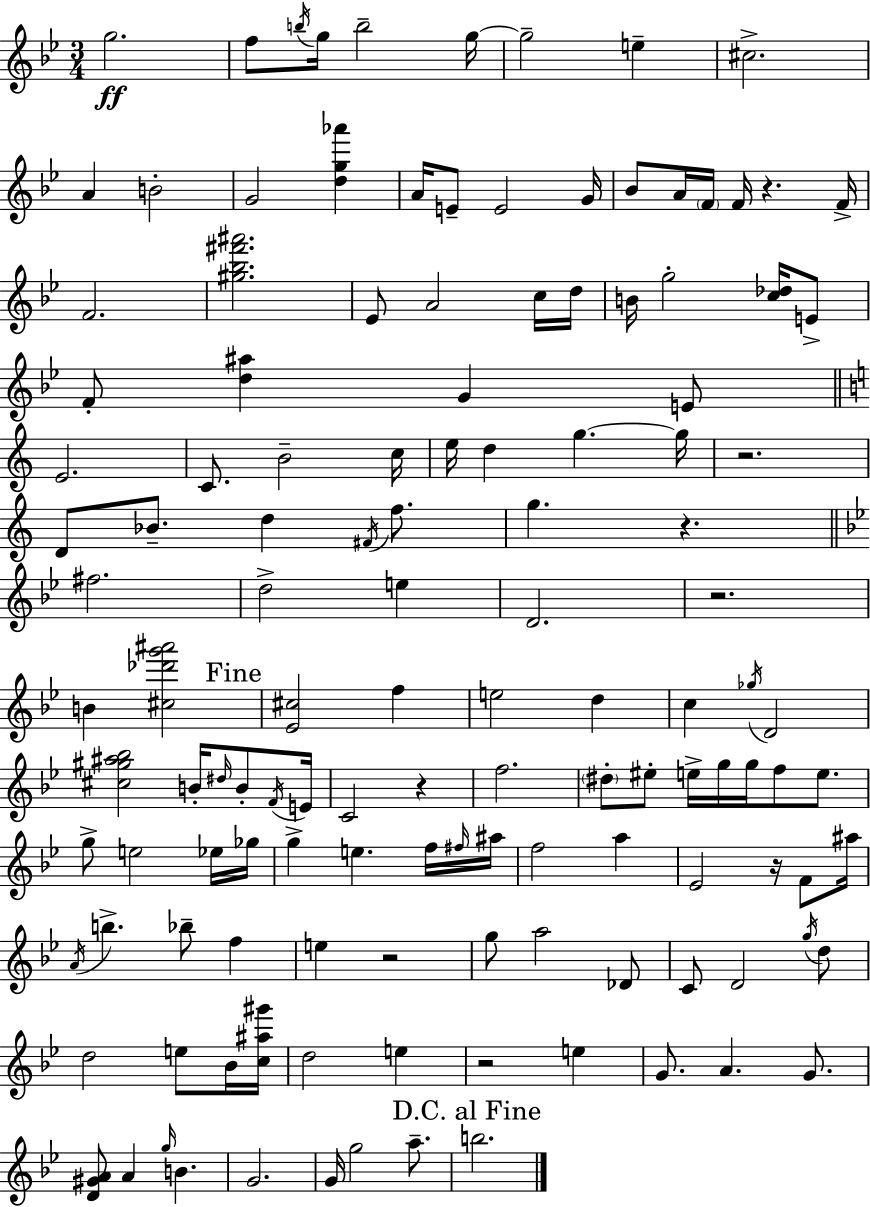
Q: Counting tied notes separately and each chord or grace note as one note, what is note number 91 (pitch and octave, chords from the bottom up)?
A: F4